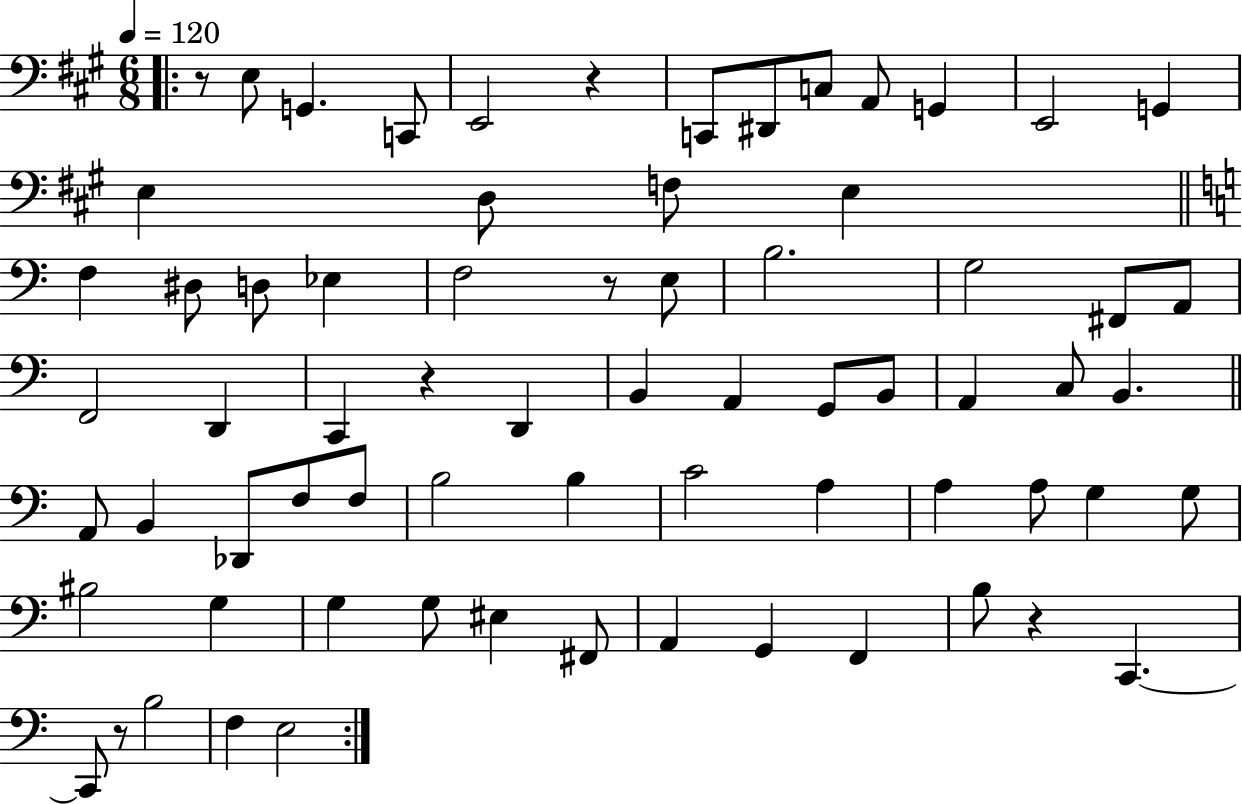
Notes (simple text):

R/e E3/e G2/q. C2/e E2/h R/q C2/e D#2/e C3/e A2/e G2/q E2/h G2/q E3/q D3/e F3/e E3/q F3/q D#3/e D3/e Eb3/q F3/h R/e E3/e B3/h. G3/h F#2/e A2/e F2/h D2/q C2/q R/q D2/q B2/q A2/q G2/e B2/e A2/q C3/e B2/q. A2/e B2/q Db2/e F3/e F3/e B3/h B3/q C4/h A3/q A3/q A3/e G3/q G3/e B#3/h G3/q G3/q G3/e E#3/q F#2/e A2/q G2/q F2/q B3/e R/q C2/q. C2/e R/e B3/h F3/q E3/h